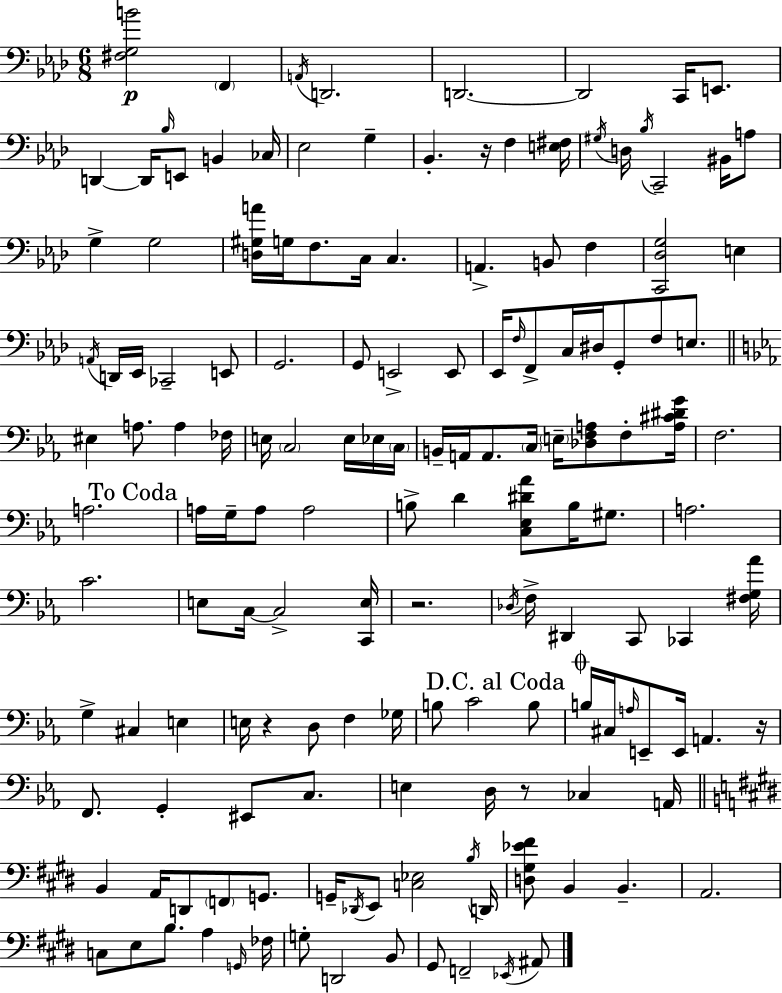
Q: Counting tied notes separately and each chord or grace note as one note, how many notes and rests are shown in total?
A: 151